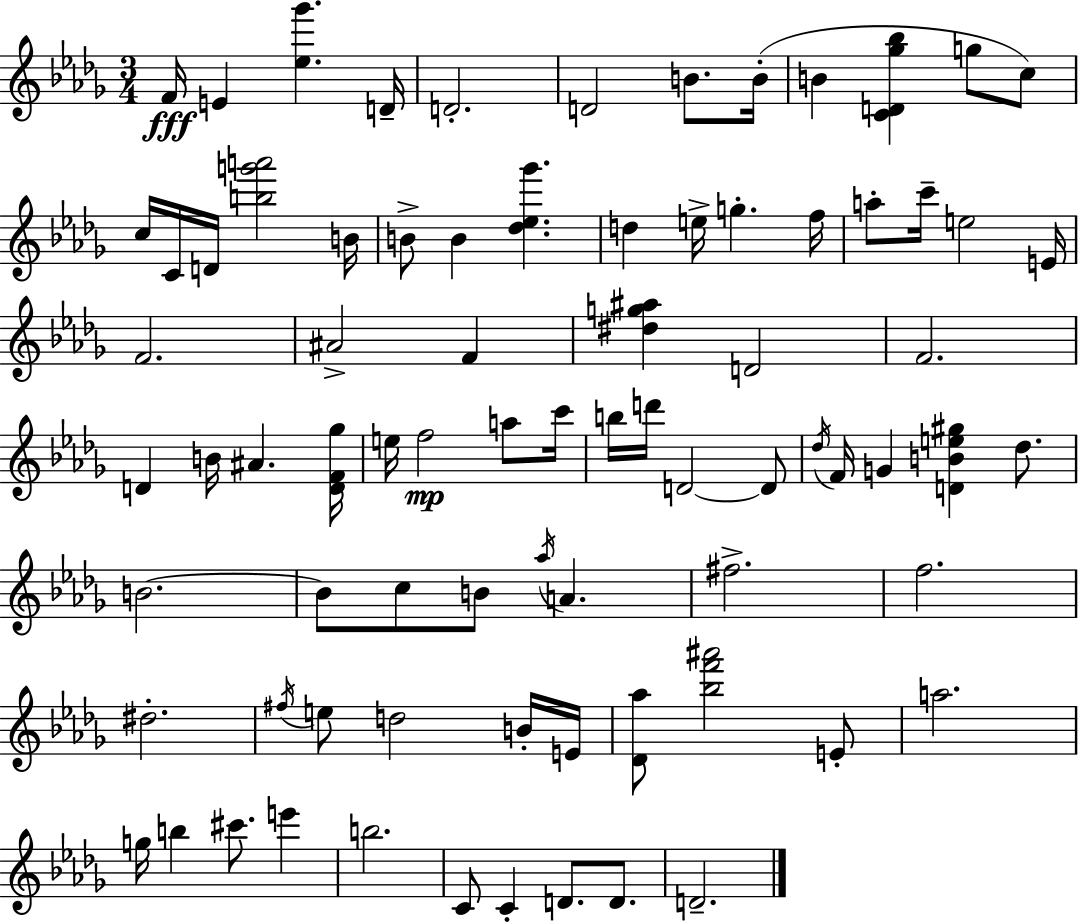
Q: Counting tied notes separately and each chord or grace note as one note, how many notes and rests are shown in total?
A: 79